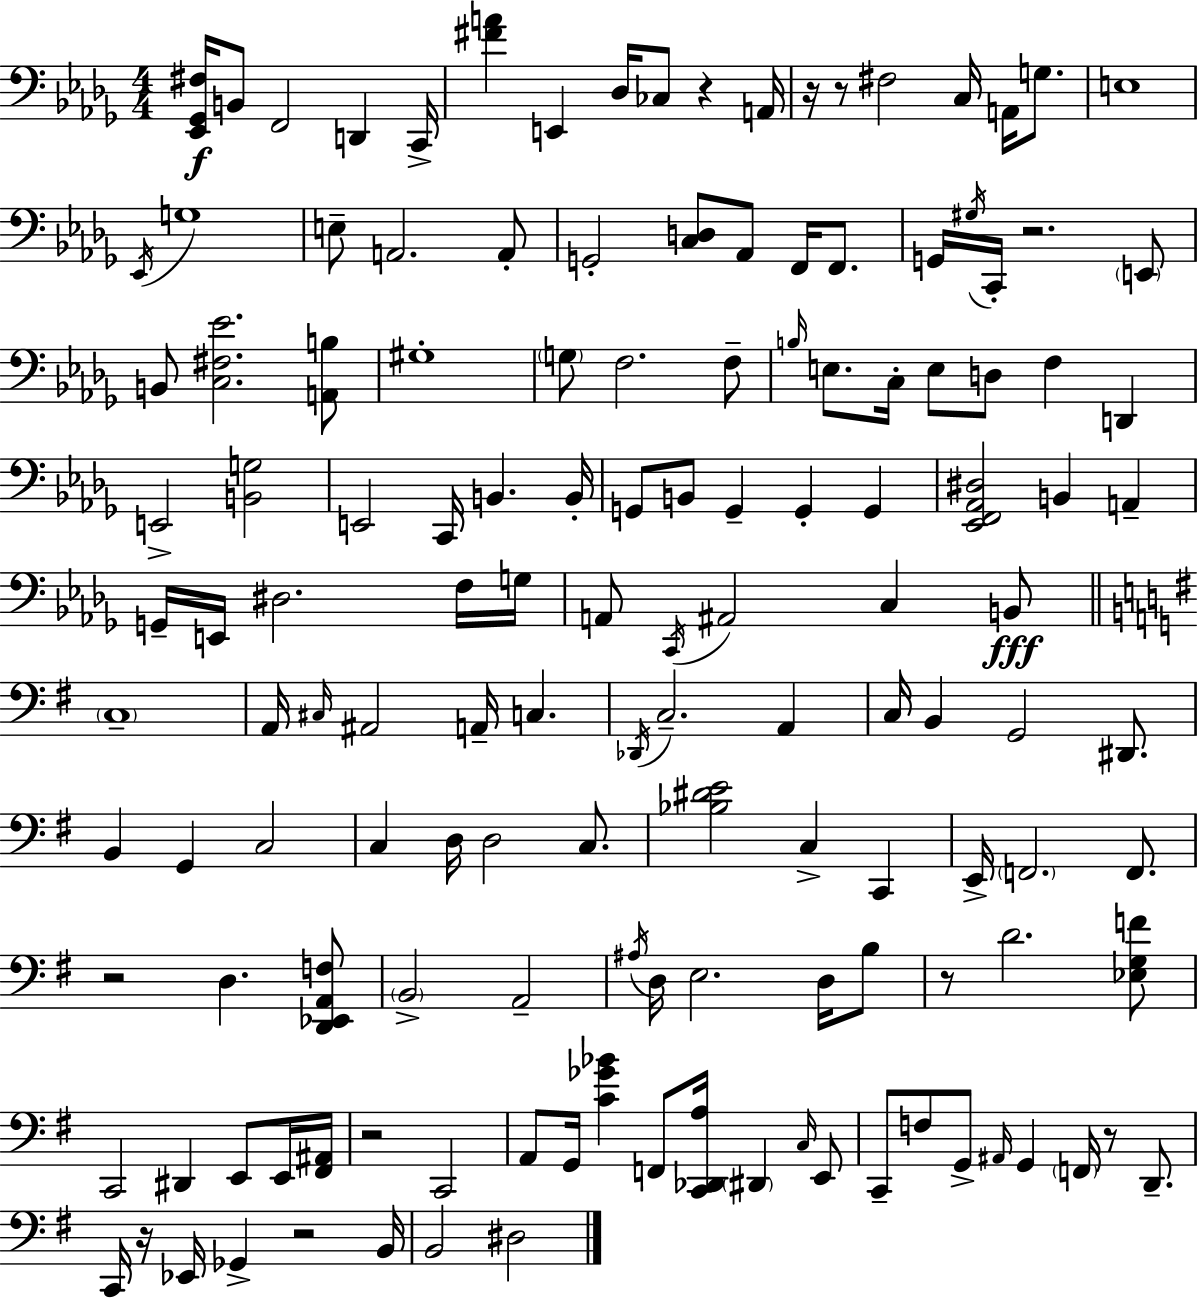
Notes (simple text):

[Eb2,Gb2,F#3]/s B2/e F2/h D2/q C2/s [F#4,A4]/q E2/q Db3/s Cb3/e R/q A2/s R/s R/e F#3/h C3/s A2/s G3/e. E3/w {Eb2/s} G3/w E3/e A2/h. A2/e G2/h [C3,D3]/e Ab2/e F2/s F2/e. G2/s {G#3/s} C2/s R/h. E2/e B2/e [C3,F#3,Eb4]/h. [A2,B3]/e G#3/w G3/e F3/h. F3/e {B3/s} E3/e. C3/s E3/e D3/e F3/q D2/q E2/h [B2,G3]/h E2/h C2/s B2/q. B2/s G2/e B2/e G2/q G2/q G2/q [Eb2,F2,Ab2,D#3]/h B2/q A2/q G2/s E2/s D#3/h. F3/s G3/s A2/e {C2/s} A#2/h C3/q B2/e C3/w A2/s {C#3/s} A#2/h A2/s C3/q. {Db2/s} C3/h. A2/q C3/s B2/q G2/h D#2/e. B2/q G2/q C3/h C3/q D3/s D3/h C3/e. [Bb3,D#4,E4]/h C3/q C2/q E2/s F2/h. F2/e. R/h D3/q. [D2,Eb2,A2,F3]/e B2/h A2/h {A#3/s} D3/s E3/h. D3/s B3/e R/e D4/h. [Eb3,G3,F4]/e C2/h D#2/q E2/e E2/s [F#2,A#2]/s R/h C2/h A2/e G2/s [C4,Gb4,Bb4]/q F2/e [C2,Db2,A3]/s D#2/q {C3/s} E2/e C2/e F3/e G2/e {A#2/s} G2/q F2/s R/e D2/e. C2/s R/s Eb2/s Gb2/q R/h B2/s B2/h D#3/h